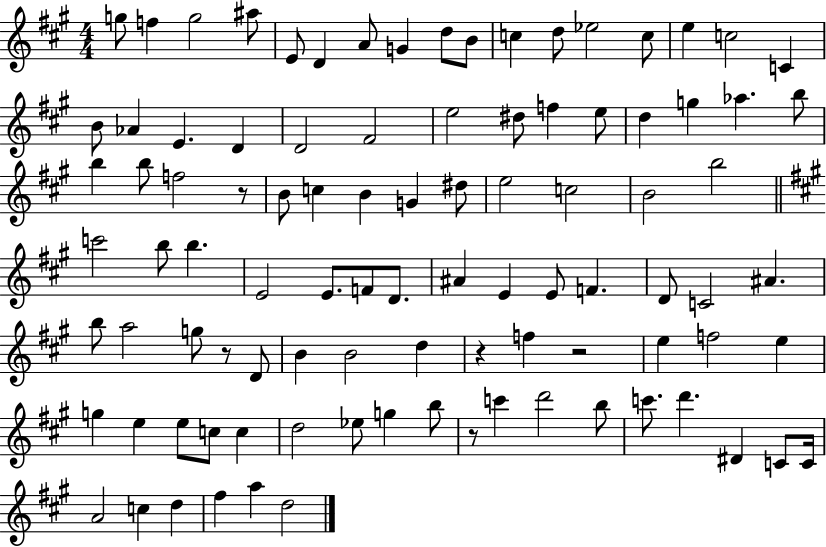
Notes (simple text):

G5/e F5/q G5/h A#5/e E4/e D4/q A4/e G4/q D5/e B4/e C5/q D5/e Eb5/h C5/e E5/q C5/h C4/q B4/e Ab4/q E4/q. D4/q D4/h F#4/h E5/h D#5/e F5/q E5/e D5/q G5/q Ab5/q. B5/e B5/q B5/e F5/h R/e B4/e C5/q B4/q G4/q D#5/e E5/h C5/h B4/h B5/h C6/h B5/e B5/q. E4/h E4/e. F4/e D4/e. A#4/q E4/q E4/e F4/q. D4/e C4/h A#4/q. B5/e A5/h G5/e R/e D4/e B4/q B4/h D5/q R/q F5/q R/h E5/q F5/h E5/q G5/q E5/q E5/e C5/e C5/q D5/h Eb5/e G5/q B5/e R/e C6/q D6/h B5/e C6/e. D6/q. D#4/q C4/e C4/s A4/h C5/q D5/q F#5/q A5/q D5/h